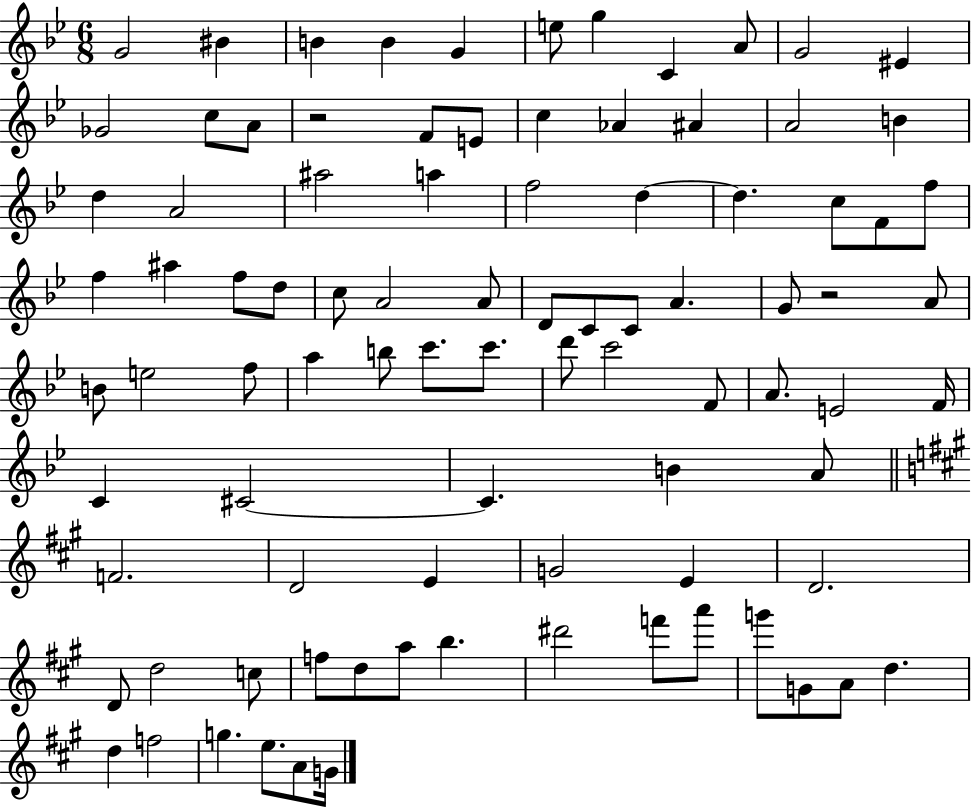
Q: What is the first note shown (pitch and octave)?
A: G4